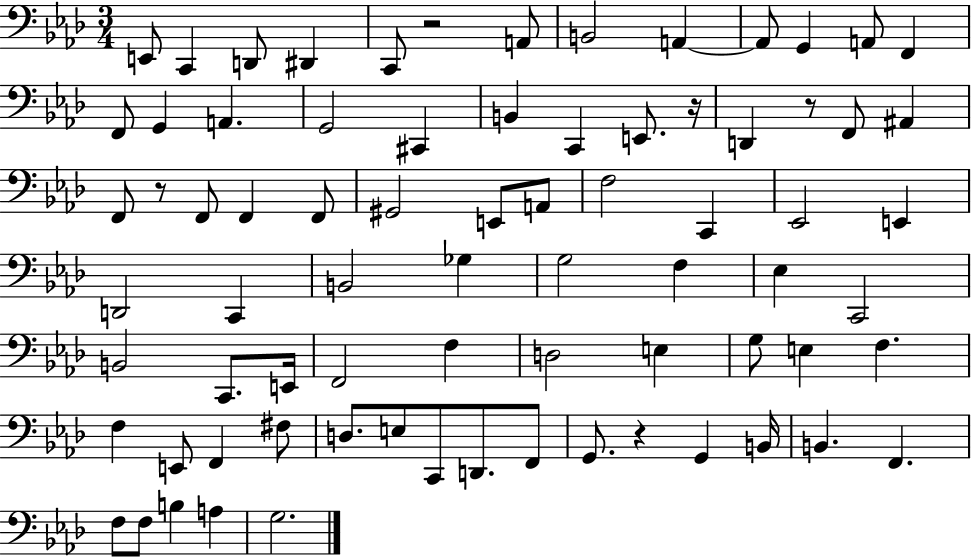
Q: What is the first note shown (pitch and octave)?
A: E2